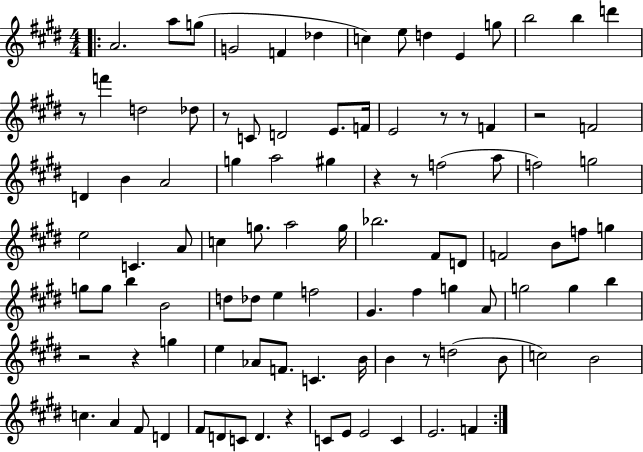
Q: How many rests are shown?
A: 11